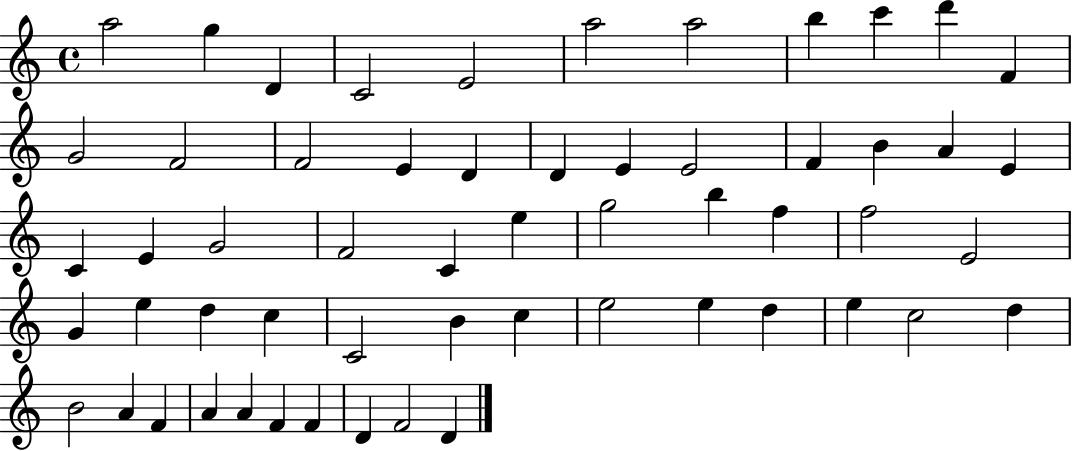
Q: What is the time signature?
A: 4/4